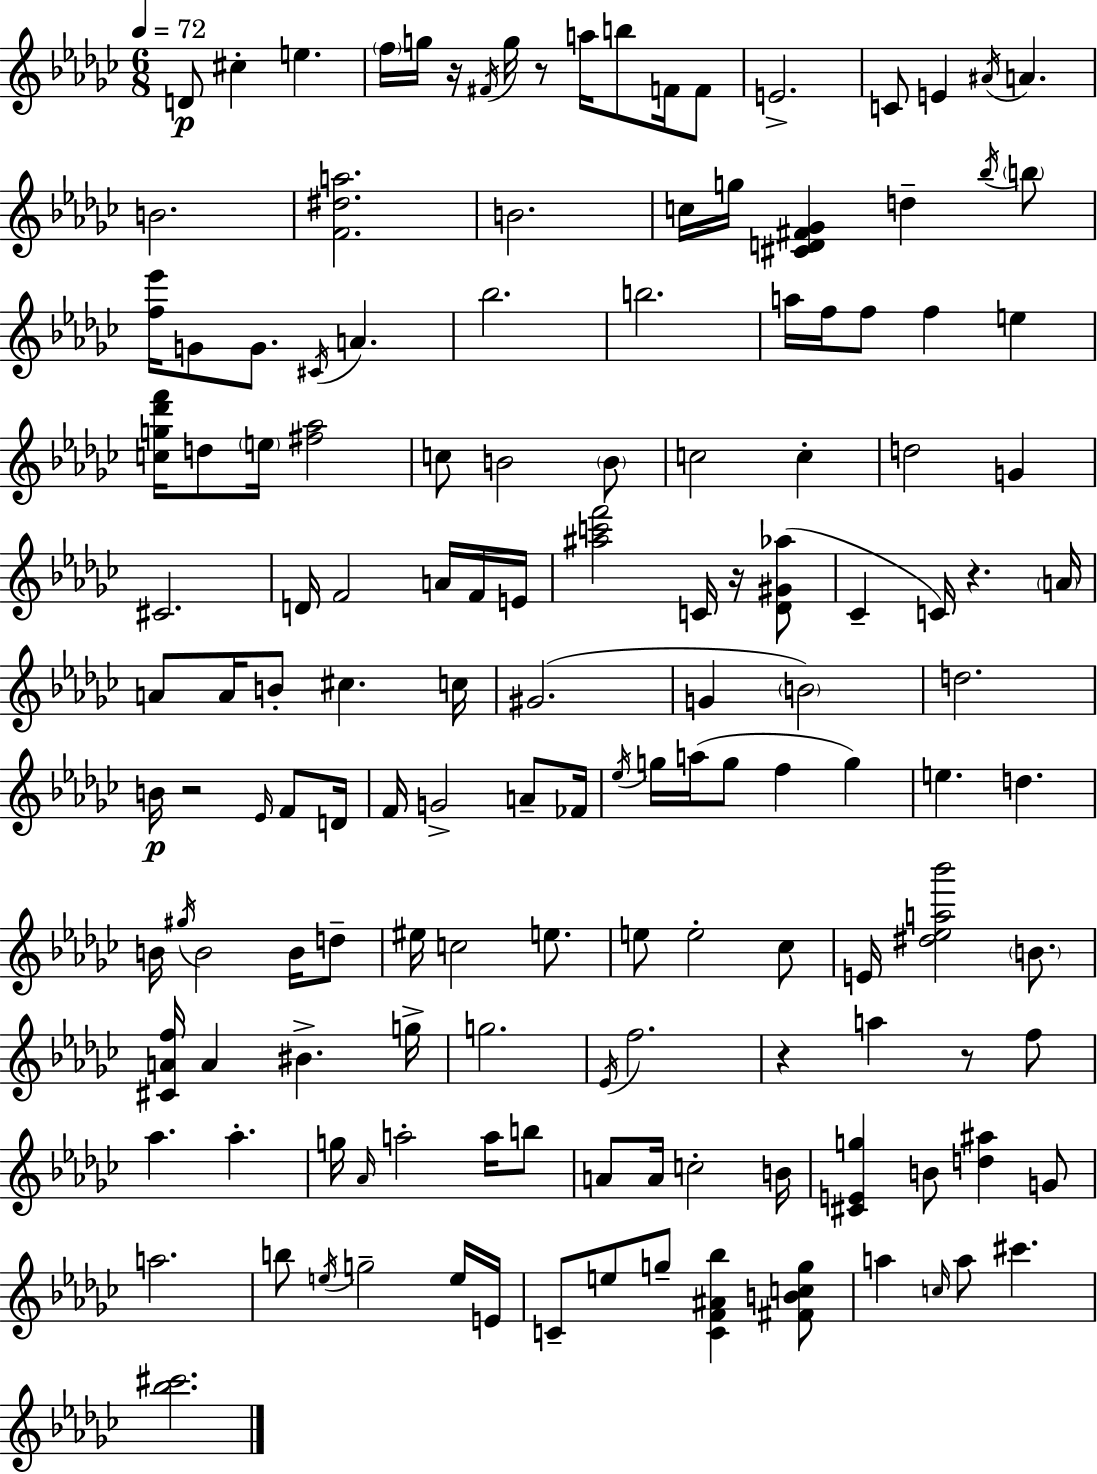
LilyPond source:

{
  \clef treble
  \numericTimeSignature
  \time 6/8
  \key ees \minor
  \tempo 4 = 72
  d'8\p cis''4-. e''4. | \parenthesize f''16 g''16 r16 \acciaccatura { fis'16 } g''16 r8 a''16 b''8 f'16 f'8 | e'2.-> | c'8 e'4 \acciaccatura { ais'16 } a'4. | \break b'2. | <f' dis'' a''>2. | b'2. | c''16 g''16 <cis' d' fis' ges'>4 d''4-- \acciaccatura { bes''16 } \parenthesize b''8 | \break <f'' ees'''>16 g'8 g'8. \acciaccatura { cis'16 } a'4. | bes''2. | b''2. | a''16 f''16 f''8 f''4 e''4 | \break <c'' g'' des''' f'''>16 d''8 \parenthesize e''16 <fis'' aes''>2 | c''8 b'2 \parenthesize b'8 | c''2 c''4-. | d''2 g'4 | \break cis'2. | d'16 f'2 a'16 f'16 e'16 | <ais'' c''' f'''>2 c'16 r16 <des' gis' aes''>8( | ces'4-- c'16) r4. \parenthesize a'16 | \break a'8 a'16 b'8-. cis''4. c''16 | gis'2.( | g'4 \parenthesize b'2) | d''2. | \break b'16\p r2 \grace { ees'16 } f'8 d'16 | f'16 g'2-> a'8-- fes'16 | \acciaccatura { ees''16 } g''16 a''16( g''8 f''4 g''4) | e''4. d''4. | \break b'16 \acciaccatura { gis''16 } b'2 b'16 d''8-- | eis''16 c''2 e''8. | e''8 e''2-. ces''8 | e'16 <dis'' ees'' a'' bes'''>2 \parenthesize b'8. | \break <cis' a' f''>16 a'4 bis'4.-> g''16-> | g''2. | \acciaccatura { ees'16 } f''2. | r4 a''4 r8 f''8 | \break aes''4. aes''4.-. | g''16 \grace { aes'16 } a''2-. a''16 b''8 | a'8 a'16 c''2-. b'16 | <cis' e' g''>4 b'8 <d'' ais''>4 g'8 | \break a''2. | b''8 \acciaccatura { e''16 } g''2-- e''16 e'16 | c'8-- e''8 g''8-- <c' f' ais' bes''>4 <fis' b' c'' g''>8 | a''4 \grace { c''16 } a''8 cis'''4. | \break <bes'' cis'''>2. | \bar "|."
}